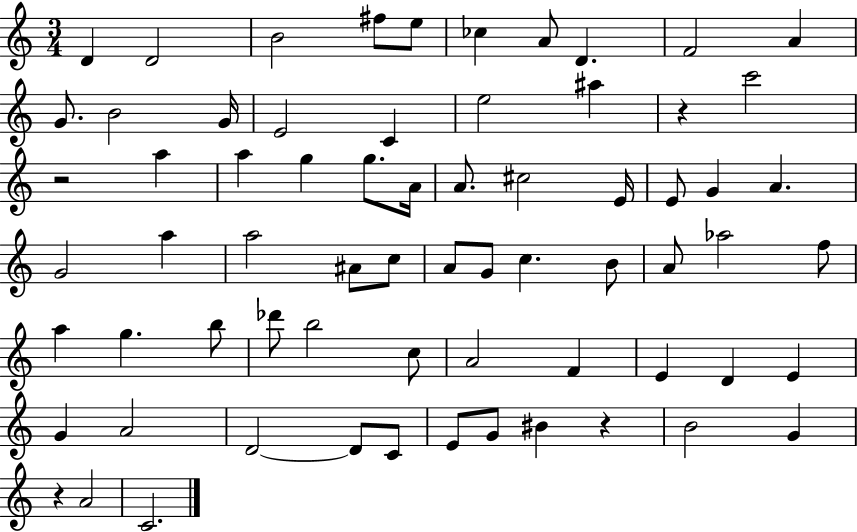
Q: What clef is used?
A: treble